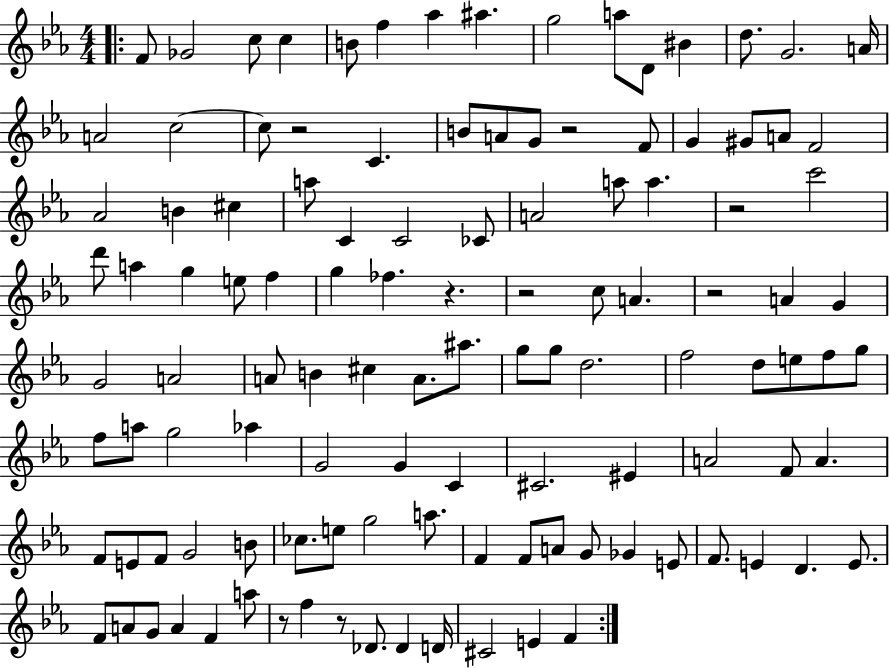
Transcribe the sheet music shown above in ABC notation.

X:1
T:
M:4/4
L:1/8
K:Eb
|: F _G4 c c2 | =B f2 a2 ^a3 | g4 =a D ^B2 | d3/2 G6 =A/2 |
=A4 c4- | c z4 C3 | =B =A G z4 F | G2 ^G =A F4 |
A4 =B2 ^c2 | =a C2 C4 _C | =A4 =a =a3 | z4 c'4 |
d' =a2 g2 =e f2 | g2 _f3 z3 | z4 c =A3 | z4 =A2 G2 |
G4 =A4 | =A =B2 ^c2 =A3/2 ^a3/2 | g g d6 | f4 d =e f g |
f =a g4 _a2 | G4 G2 C2 | ^C6 ^E2 | =A4 F =A3 |
F =E F G4 =B | _c3/2 =e g4 =a3/2 | F2 F =A G _G2 =E | F3/2 =E2 D3 =E3/2 |
F =A G =A2 F2 =a | z f2 z _D3/2 _D2 =D/2 | ^C4 =E2 F2 :|